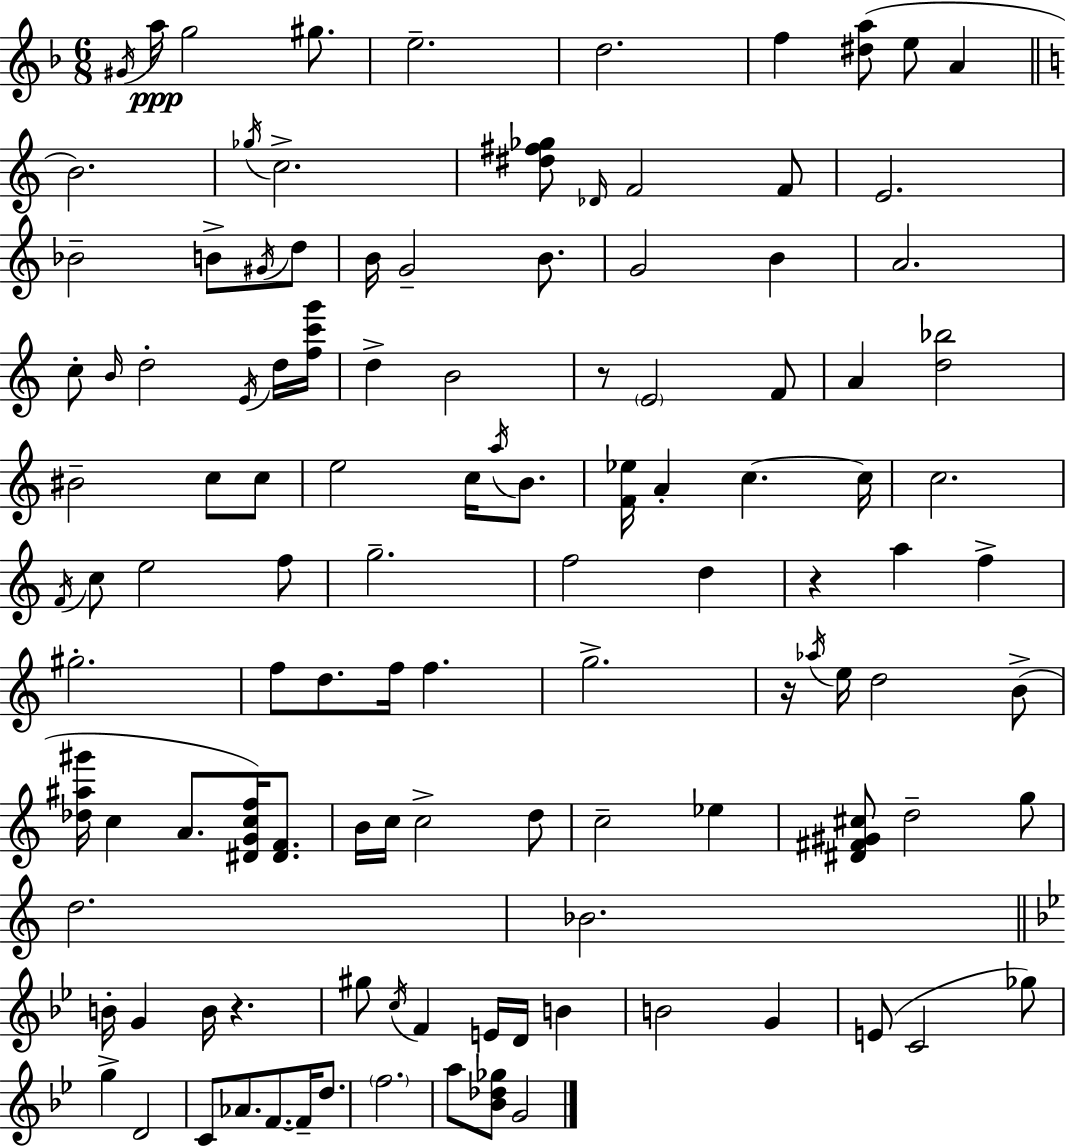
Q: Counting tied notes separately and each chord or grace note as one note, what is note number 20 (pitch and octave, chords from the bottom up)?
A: B4